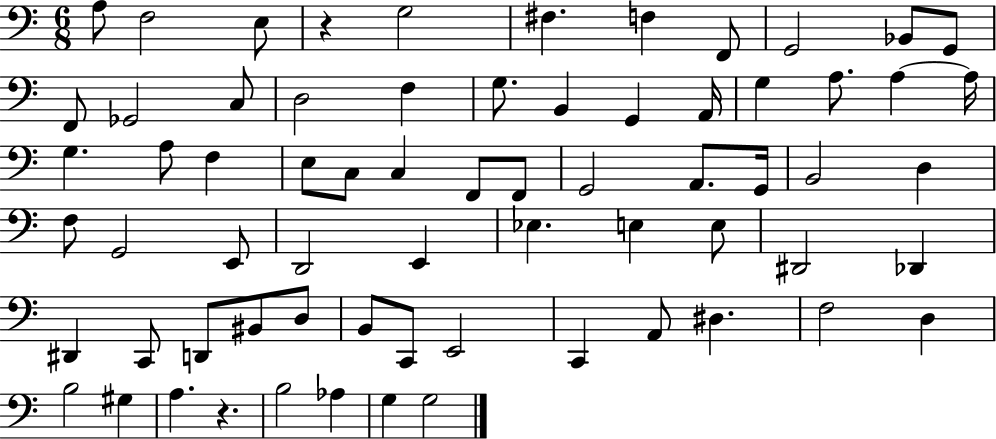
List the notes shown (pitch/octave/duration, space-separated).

A3/e F3/h E3/e R/q G3/h F#3/q. F3/q F2/e G2/h Bb2/e G2/e F2/e Gb2/h C3/e D3/h F3/q G3/e. B2/q G2/q A2/s G3/q A3/e. A3/q A3/s G3/q. A3/e F3/q E3/e C3/e C3/q F2/e F2/e G2/h A2/e. G2/s B2/h D3/q F3/e G2/h E2/e D2/h E2/q Eb3/q. E3/q E3/e D#2/h Db2/q D#2/q C2/e D2/e B#2/e D3/e B2/e C2/e E2/h C2/q A2/e D#3/q. F3/h D3/q B3/h G#3/q A3/q. R/q. B3/h Ab3/q G3/q G3/h